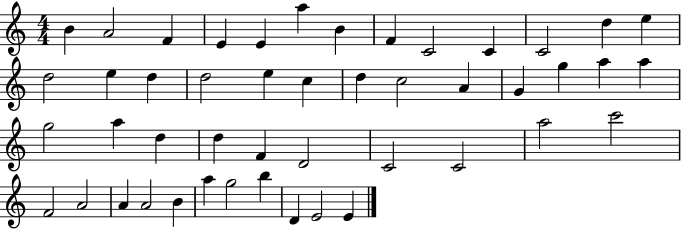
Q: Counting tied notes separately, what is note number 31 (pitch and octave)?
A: F4